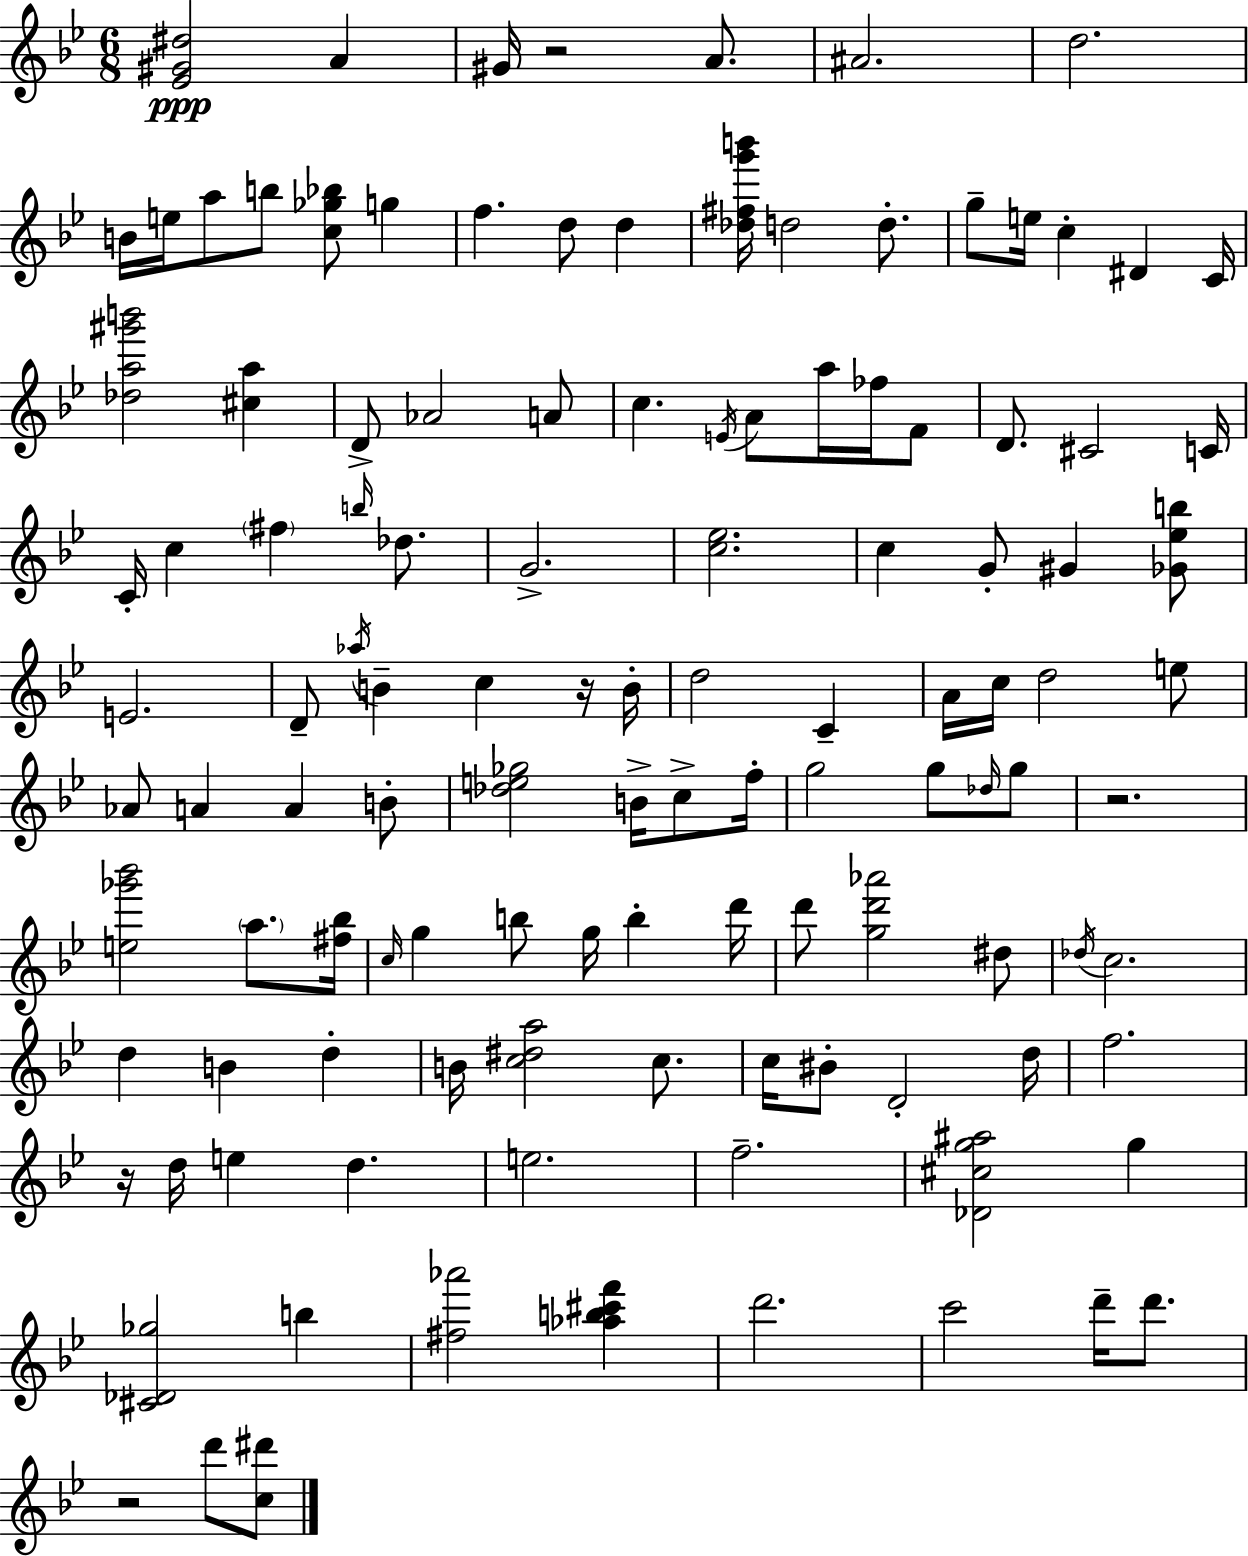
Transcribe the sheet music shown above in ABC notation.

X:1
T:
M:6/8
L:1/8
K:Gm
!ppp![E^G^d]4 A2 | ^G/2 z4 A3/2 | ^A6 | d6 |
=B/2 =e/2 a =b [c_g_b] =g2 | f3 d d2 | [_d^fg'=b']/2 =d4 .=d3/2 | !tenuto!g =e/2 .c2 ^D2 C/2 |
[_da^g'=b']4 [^ca]2 | !accent!D _A4 =A | c3 {/=E/2} A a/2 _f/2 =F | D3/2 ^C4 =C/2 |
.C/2 c2 ^f2 {=b/2} _d3/2 | !accent!G6 | [ce]6 | c2 .G ^G2 [_Ge=b] |
=E6 | !tenuto!D {/_a/2} !tenuto!=B2 c2 z/2 .=B/2 | d4 !tenuto!C2 | A/2 c/2 d4 =e |
_A =A2 =A2 .=B | [_d=e_g]4 !accent!=B/2 !accent!c .f/2 | g4 g {_d/2} g | z6 |
[=e_g'b']4 a3/2 [^fb]/2 | {c/2} g2 =b g/2 .=b2 d'/2 | d' [gd'_a']4 ^d | {/_d/2} c6 |
d2 =B2 .d2 | =B/2 [c^da]4 c3/2 | c/2 .^B .D4 d/2 | f6 |
z/2 d/2 =e2 d3 | =e6 | !tenuto!f6 | [_D^cg^a]4 g2 |
[^C_D_g]4 =b2 | [^f_a']4 [_a=b^c'=f']2 | d'6 | c'4 !tenuto!d'/2 d'3/2 |
z4 d' [c^d'] |]